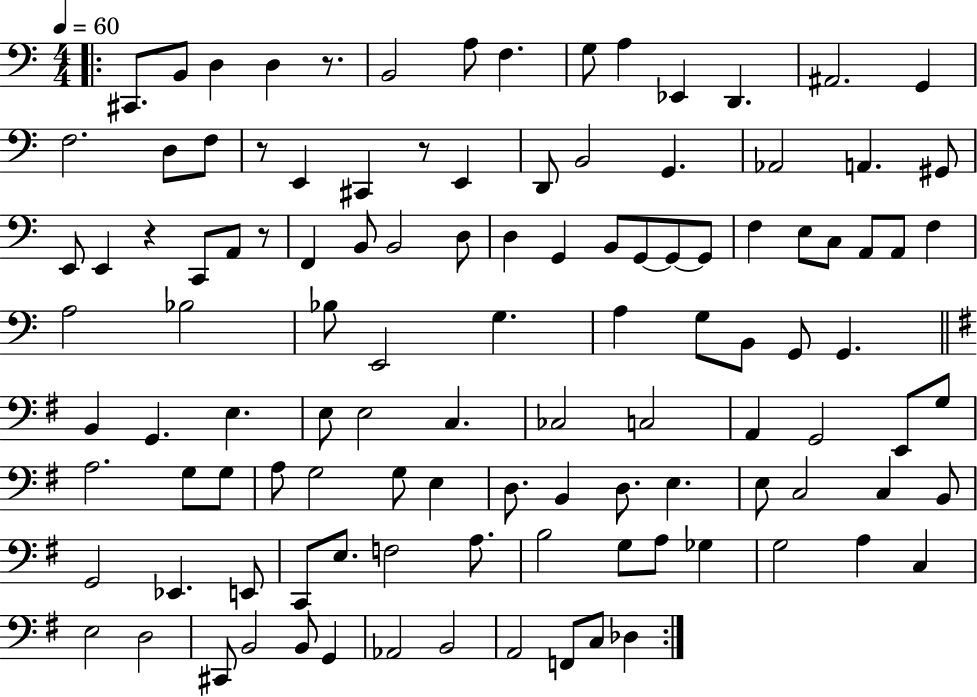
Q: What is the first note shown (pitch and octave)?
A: C#2